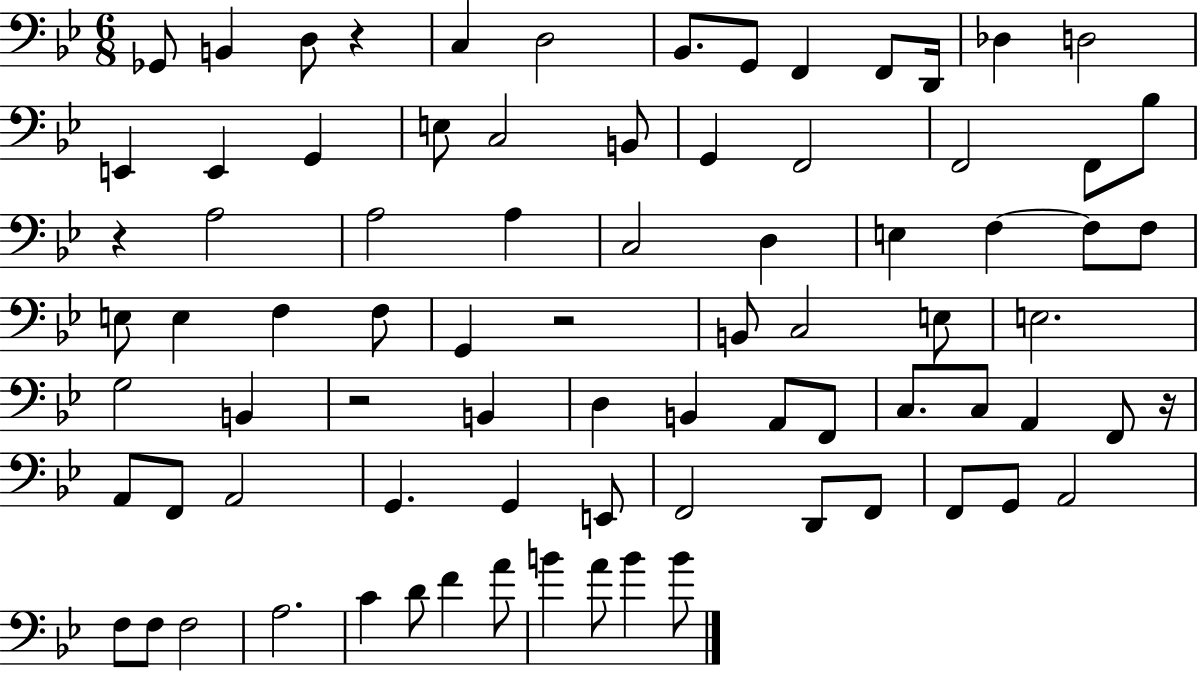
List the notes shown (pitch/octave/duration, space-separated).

Gb2/e B2/q D3/e R/q C3/q D3/h Bb2/e. G2/e F2/q F2/e D2/s Db3/q D3/h E2/q E2/q G2/q E3/e C3/h B2/e G2/q F2/h F2/h F2/e Bb3/e R/q A3/h A3/h A3/q C3/h D3/q E3/q F3/q F3/e F3/e E3/e E3/q F3/q F3/e G2/q R/h B2/e C3/h E3/e E3/h. G3/h B2/q R/h B2/q D3/q B2/q A2/e F2/e C3/e. C3/e A2/q F2/e R/s A2/e F2/e A2/h G2/q. G2/q E2/e F2/h D2/e F2/e F2/e G2/e A2/h F3/e F3/e F3/h A3/h. C4/q D4/e F4/q A4/e B4/q A4/e B4/q B4/e